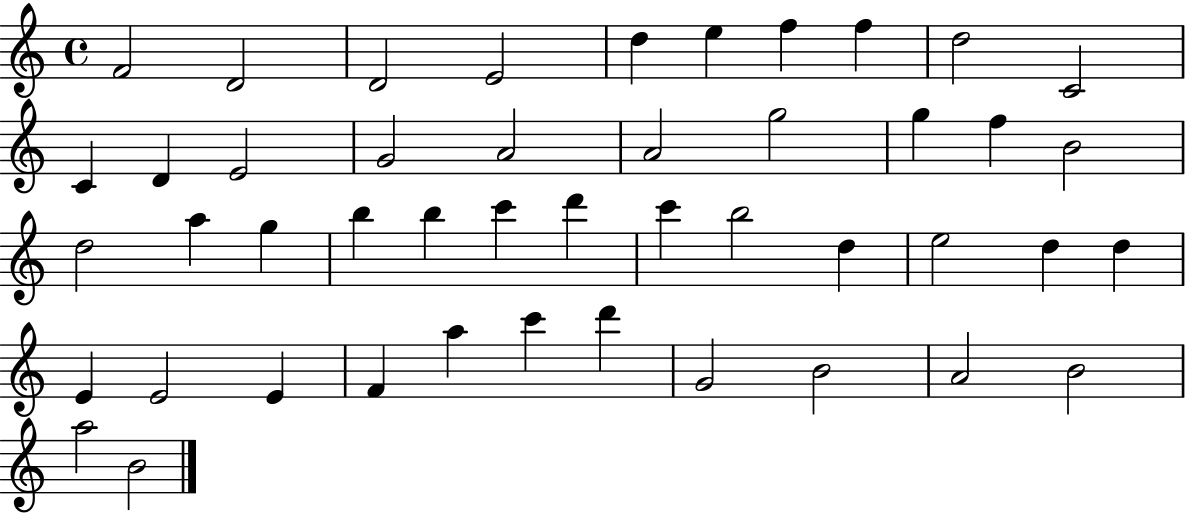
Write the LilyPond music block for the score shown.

{
  \clef treble
  \time 4/4
  \defaultTimeSignature
  \key c \major
  f'2 d'2 | d'2 e'2 | d''4 e''4 f''4 f''4 | d''2 c'2 | \break c'4 d'4 e'2 | g'2 a'2 | a'2 g''2 | g''4 f''4 b'2 | \break d''2 a''4 g''4 | b''4 b''4 c'''4 d'''4 | c'''4 b''2 d''4 | e''2 d''4 d''4 | \break e'4 e'2 e'4 | f'4 a''4 c'''4 d'''4 | g'2 b'2 | a'2 b'2 | \break a''2 b'2 | \bar "|."
}